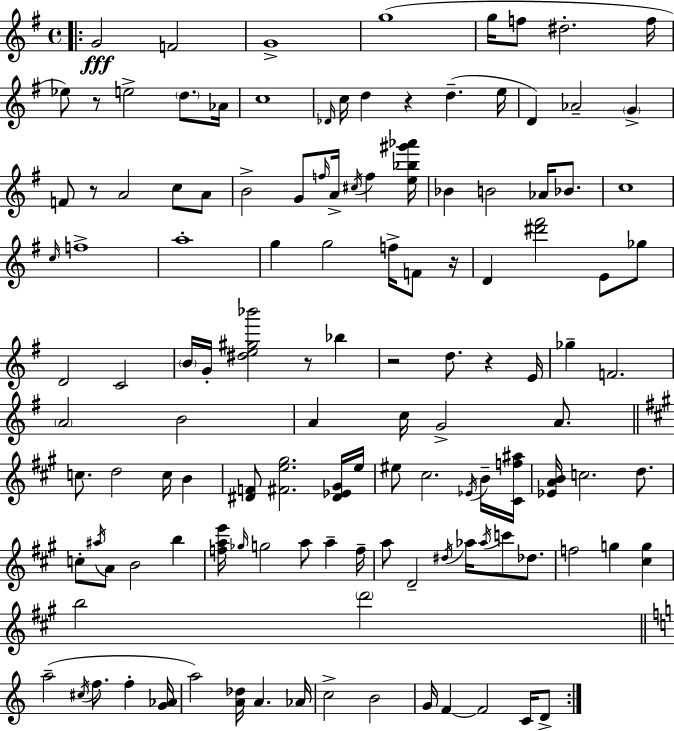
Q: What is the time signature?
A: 4/4